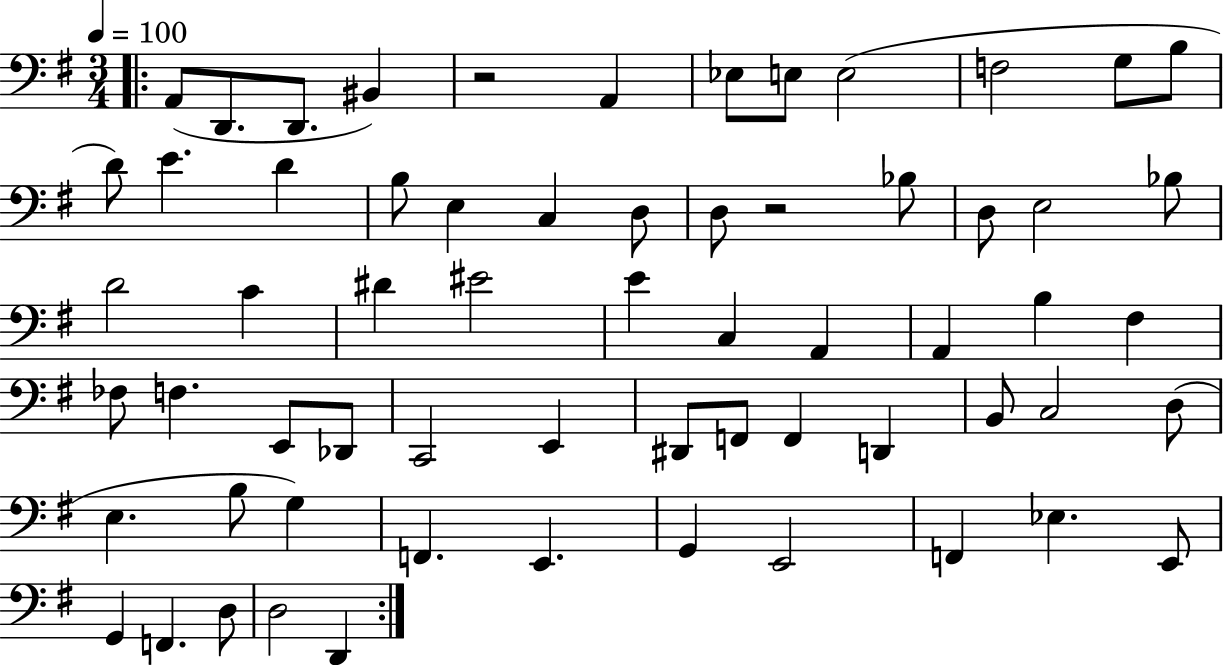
X:1
T:
M:3/4
L:1/8
Q:1/4=100
K:G clef=bass
|: (A,, D,,3/2 D,,3/2 ^B,,2) | z4 A,,2 | _E, =E, (=E,4 | =F,4 G, B, |
D) E3 D2 | B, E,2 C,2 D, | D, z4 _B, | D, E,4 _B, |
D4 C2 | ^D2 ^E4 | E2 C,2 A,,2 | A,,2 B,2 F,2 |
_F, =F,3 E,, _D,, | C,,4 E,,2 | ^D,, =F,, =F,,2 =D,,2 | B,, C,4 (D, |
E,3 B, G,2) | =F,,3 E,,3 | G,,2 E,,4 | =F,,2 _E,3 =E,, |
G,,2 =F,,3 D, | D,4 D,,2 :|